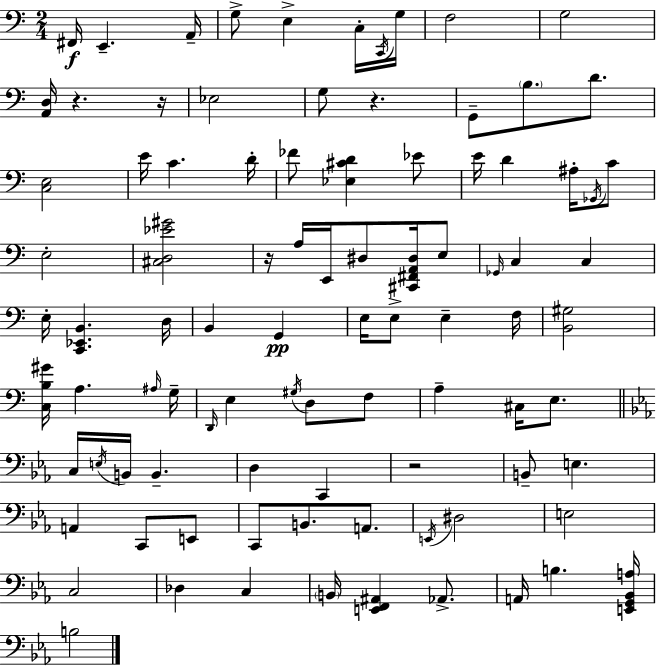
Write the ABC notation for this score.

X:1
T:
M:2/4
L:1/8
K:Am clef=bass
!f!^F,,/2 !tenuto!E,,3 !tenuto!A,,/2 | !accent!G, !accent!E,2 .C,/2 {/C,,/2} G,/2 | F,4 | G,4 |
[A,,D,]/2 z3 z/2 | _E,4 | G, z3 | !tenuto!G,, B,3/2 D3/2 |
[C,E,]4 | E/2 C3 .D/2 | _F [_E,^CD]2 _E | E/2 D2 .^A,/2 {/_G,,/2} C |
.E,4 | [^C,D,_E^G]4 | z/2 A,/2 E,,/2 ^D, [^C,,^F,,A,,^D,]/2 E, | {_G,,/2} C,2 C,2 |
.E,/2 [C,,_E,,B,,]3 D,/2 | B,,2 !pp!G,,2 | E,/2 !accent!E, !tenuto!E,2 F,/2 | [B,,^G,]4 |
[C,B,^G]/2 A,3 {^A,/2} !tenuto!=G,/2 | {D,,/2} E,2 {/^G,/2} D, F, | !tenuto!A,2 ^C,/2 E,3/2 ||
K:Cm clef=bass
C,/2 {/=E,/2} =B,,/2 !tenuto!=B,,3 | D,2 C,,2 | z4 | !tenuto!=B,, =E,3 |
=A,,2 C,, =E,, | C,, =B,,3/2 =A,,3/2 | {/=E,,/2} ^D,4 | =E,4 |
C,4 | _D,2 C,2 | =B,,/2 [=E,,F,,^A,,]2 !accent!_A,,3/2 | =A,,/2 =B,3 [=E,,G,,_B,,=A,]/2 |
=B,4 |]